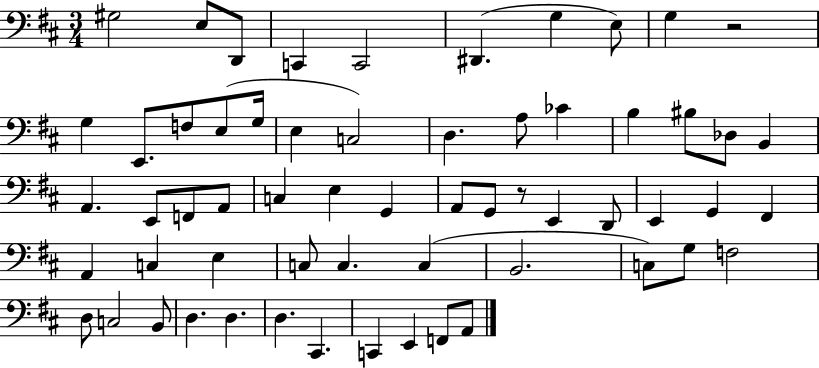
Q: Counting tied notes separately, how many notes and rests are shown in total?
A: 60